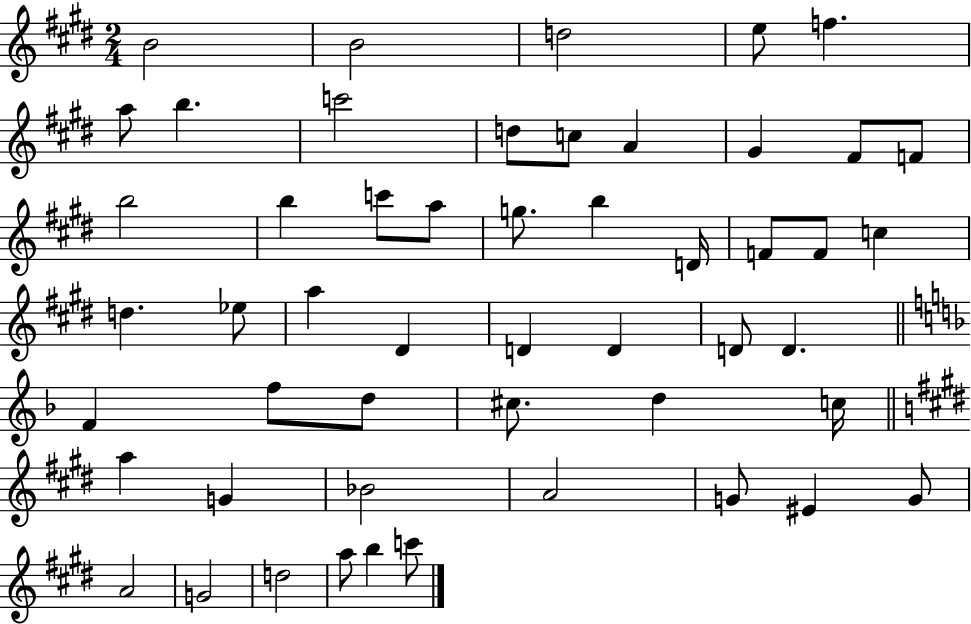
B4/h B4/h D5/h E5/e F5/q. A5/e B5/q. C6/h D5/e C5/e A4/q G#4/q F#4/e F4/e B5/h B5/q C6/e A5/e G5/e. B5/q D4/s F4/e F4/e C5/q D5/q. Eb5/e A5/q D#4/q D4/q D4/q D4/e D4/q. F4/q F5/e D5/e C#5/e. D5/q C5/s A5/q G4/q Bb4/h A4/h G4/e E#4/q G4/e A4/h G4/h D5/h A5/e B5/q C6/e